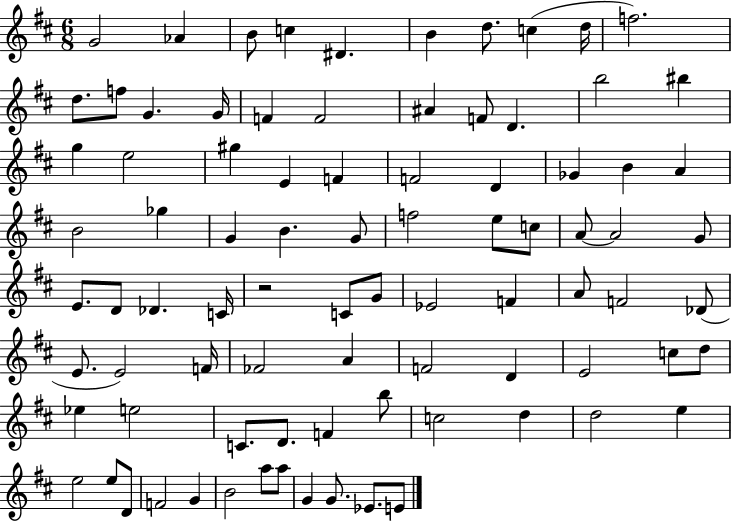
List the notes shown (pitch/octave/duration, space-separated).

G4/h Ab4/q B4/e C5/q D#4/q. B4/q D5/e. C5/q D5/s F5/h. D5/e. F5/e G4/q. G4/s F4/q F4/h A#4/q F4/e D4/q. B5/h B#5/q G5/q E5/h G#5/q E4/q F4/q F4/h D4/q Gb4/q B4/q A4/q B4/h Gb5/q G4/q B4/q. G4/e F5/h E5/e C5/e A4/e A4/h G4/e E4/e. D4/e Db4/q. C4/s R/h C4/e G4/e Eb4/h F4/q A4/e F4/h Db4/e E4/e. E4/h F4/s Fb4/h A4/q F4/h D4/q E4/h C5/e D5/e Eb5/q E5/h C4/e. D4/e. F4/q B5/e C5/h D5/q D5/h E5/q E5/h E5/e D4/e F4/h G4/q B4/h A5/e A5/e G4/q G4/e. Eb4/e. E4/e